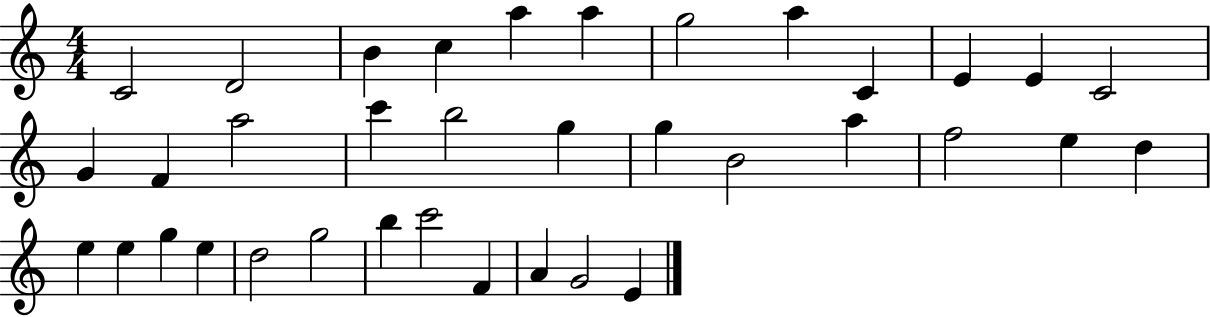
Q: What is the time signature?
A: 4/4